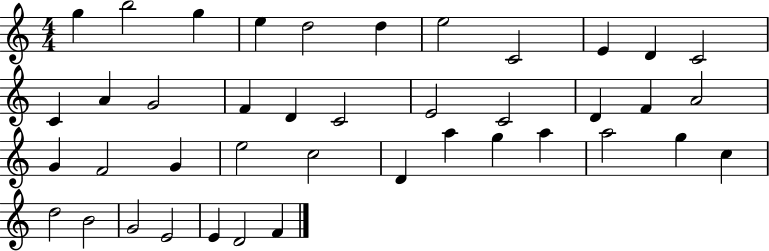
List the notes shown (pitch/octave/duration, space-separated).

G5/q B5/h G5/q E5/q D5/h D5/q E5/h C4/h E4/q D4/q C4/h C4/q A4/q G4/h F4/q D4/q C4/h E4/h C4/h D4/q F4/q A4/h G4/q F4/h G4/q E5/h C5/h D4/q A5/q G5/q A5/q A5/h G5/q C5/q D5/h B4/h G4/h E4/h E4/q D4/h F4/q